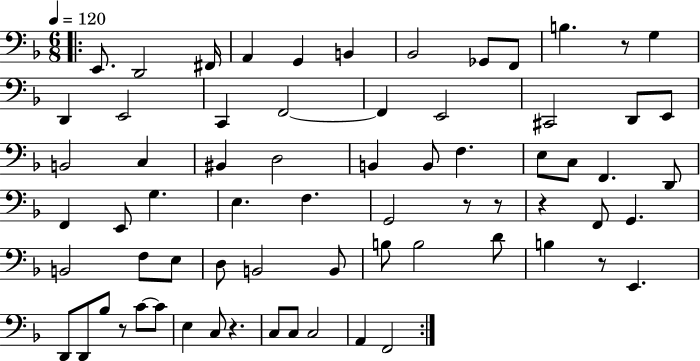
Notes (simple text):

E2/e. D2/h F#2/s A2/q G2/q B2/q Bb2/h Gb2/e F2/e B3/q. R/e G3/q D2/q E2/h C2/q F2/h F2/q E2/h C#2/h D2/e E2/e B2/h C3/q B#2/q D3/h B2/q B2/e F3/q. E3/e C3/e F2/q. D2/e F2/q E2/e G3/q. E3/q. F3/q. G2/h R/e R/e R/q F2/e G2/q. B2/h F3/e E3/e D3/e B2/h B2/e B3/e B3/h D4/e B3/q R/e E2/q. D2/e D2/e Bb3/e R/e C4/e C4/e E3/q C3/e R/q. C3/e C3/e C3/h A2/q F2/h